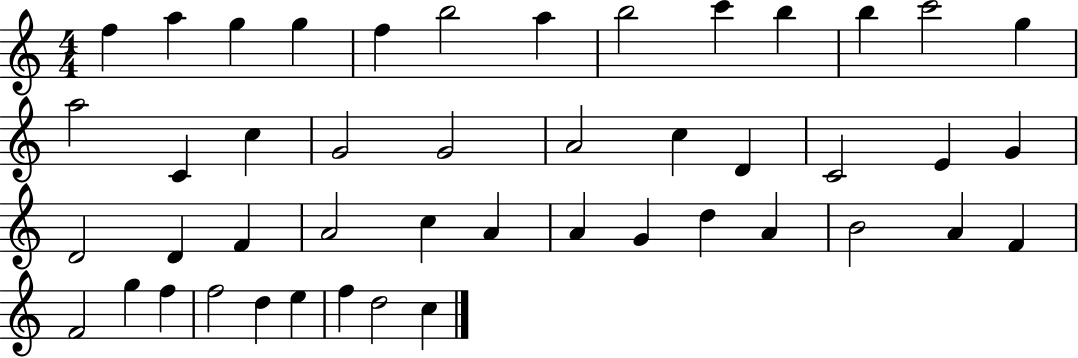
{
  \clef treble
  \numericTimeSignature
  \time 4/4
  \key c \major
  f''4 a''4 g''4 g''4 | f''4 b''2 a''4 | b''2 c'''4 b''4 | b''4 c'''2 g''4 | \break a''2 c'4 c''4 | g'2 g'2 | a'2 c''4 d'4 | c'2 e'4 g'4 | \break d'2 d'4 f'4 | a'2 c''4 a'4 | a'4 g'4 d''4 a'4 | b'2 a'4 f'4 | \break f'2 g''4 f''4 | f''2 d''4 e''4 | f''4 d''2 c''4 | \bar "|."
}